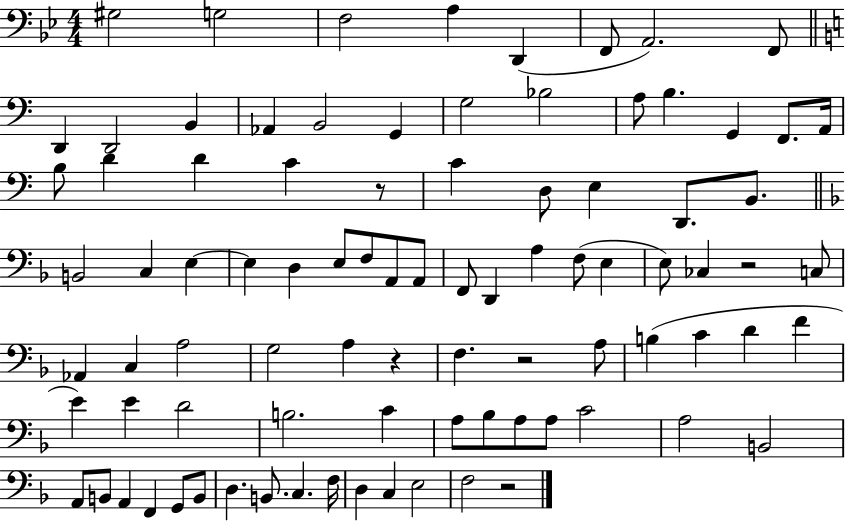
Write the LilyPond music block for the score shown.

{
  \clef bass
  \numericTimeSignature
  \time 4/4
  \key bes \major
  gis2 g2 | f2 a4 d,4( | f,8 a,2.) f,8 | \bar "||" \break \key a \minor d,4 d,2 b,4 | aes,4 b,2 g,4 | g2 bes2 | a8 b4. g,4 f,8. a,16 | \break b8 d'4 d'4 c'4 r8 | c'4 d8 e4 d,8. b,8. | \bar "||" \break \key d \minor b,2 c4 e4~ | e4 d4 e8 f8 a,8 a,8 | f,8 d,4 a4 f8( e4 | e8) ces4 r2 c8 | \break aes,4 c4 a2 | g2 a4 r4 | f4. r2 a8 | b4( c'4 d'4 f'4 | \break e'4) e'4 d'2 | b2. c'4 | a8 bes8 a8 a8 c'2 | a2 b,2 | \break a,8 b,8 a,4 f,4 g,8 b,8 | d4. b,8. c4. f16 | d4 c4 e2 | f2 r2 | \break \bar "|."
}